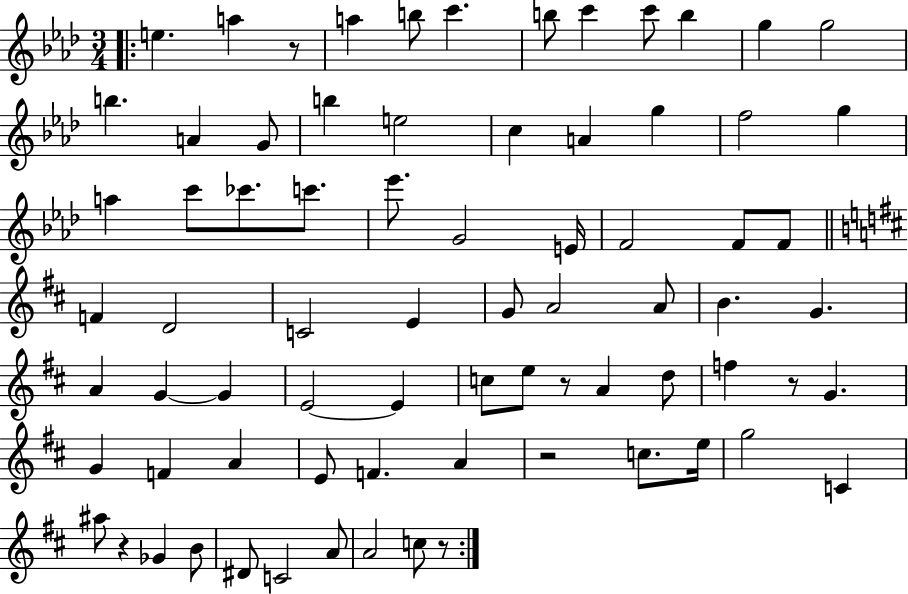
X:1
T:
M:3/4
L:1/8
K:Ab
|: =e3 =a2 z | =a2 =b c'3 | =b c'2 c' =b2 | g2 g4 |
=b3 =A2 G | =b2 =e4 | c2 =A2 g2 | f4 g2 |
=a2 c' _c'3/2 =c'3/2 | e'3/2 G4 =E/2 | F4 F F ||
K:D
=F2 D4 | =C4 E2 | G A4 A | B3 G3 |
A2 G2- G2 | E4- E2 | =c e z A2 d | =f2 z G3 |
G2 =F2 A2 | E =F3 A2 | z4 =c3/2 e/2 | g4 =C2 |
^a z2 _G2 B | ^D =C4 A | A4 =c z :|